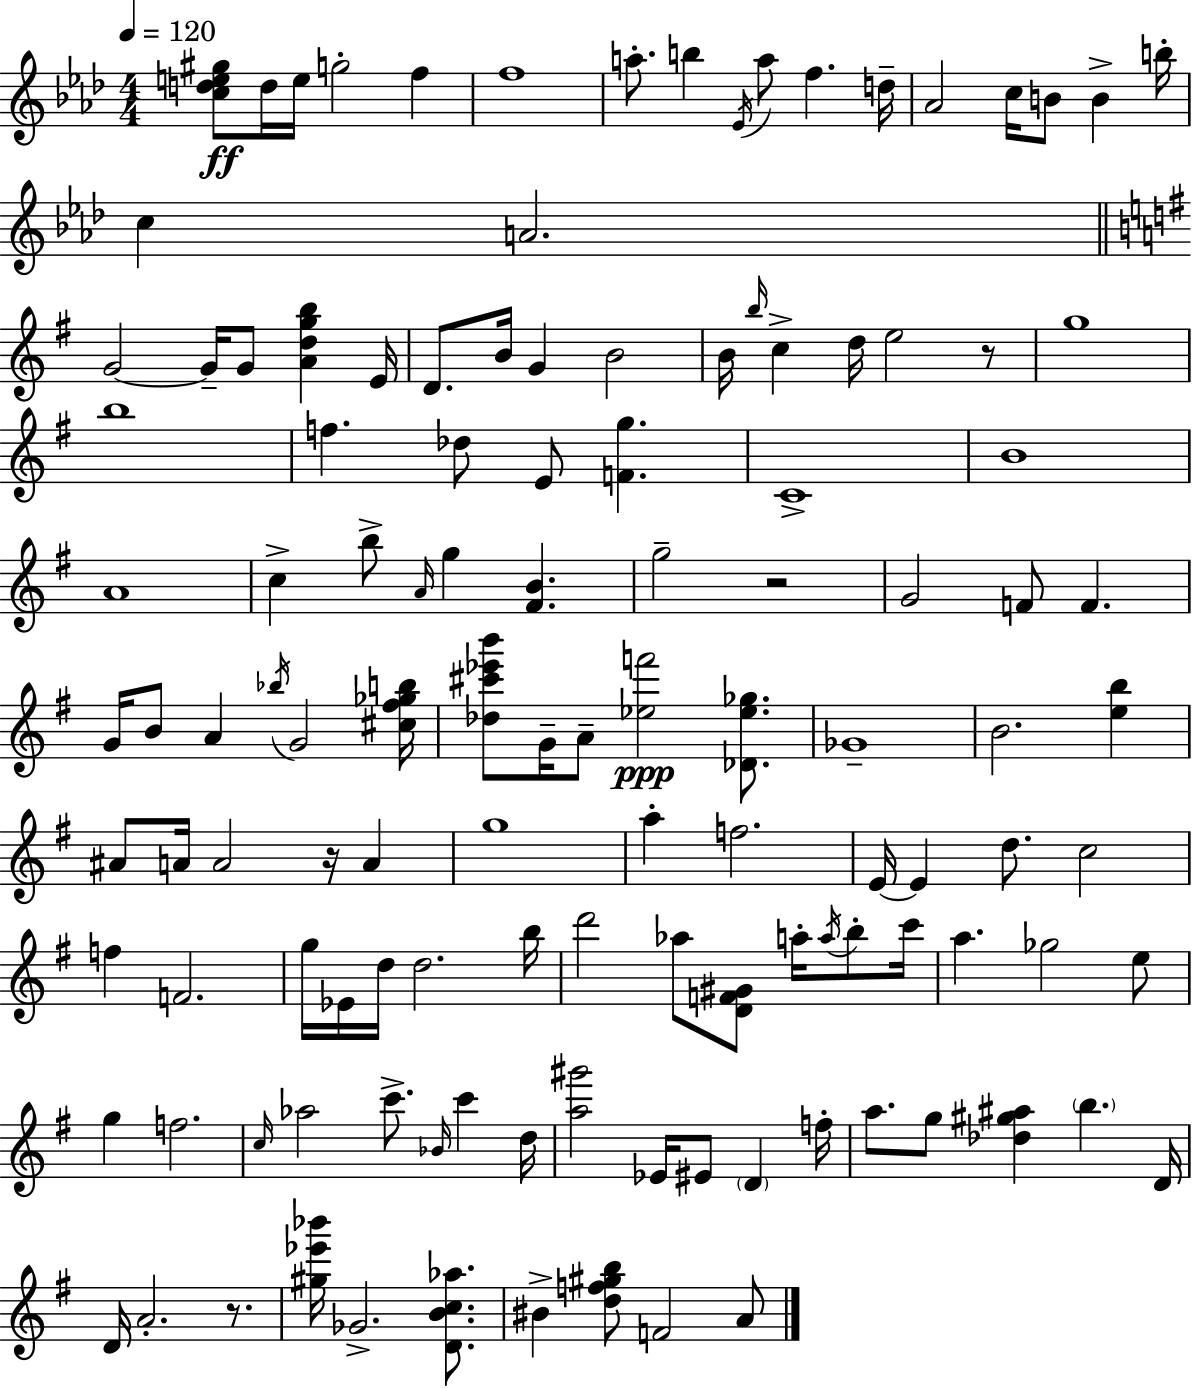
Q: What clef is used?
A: treble